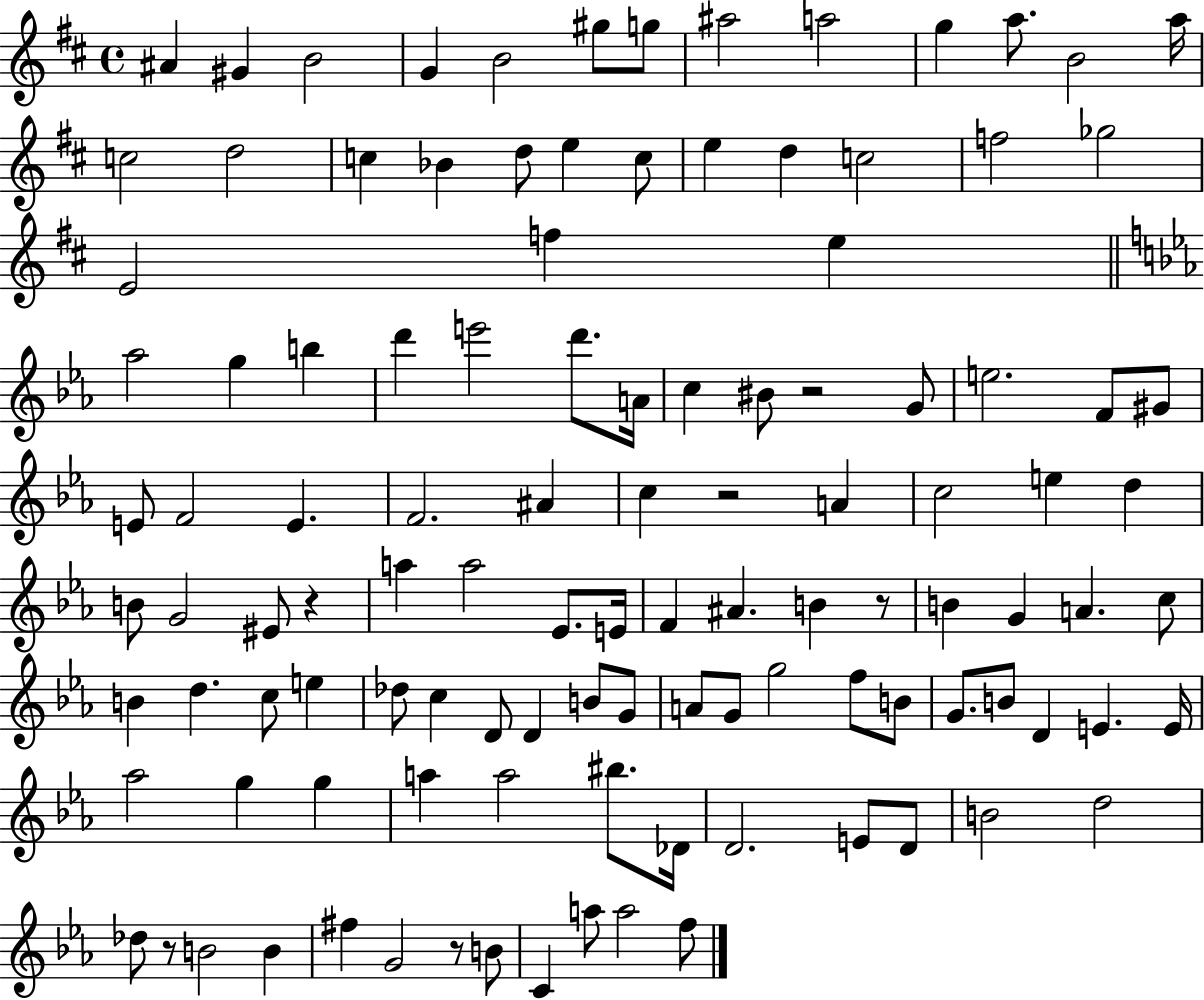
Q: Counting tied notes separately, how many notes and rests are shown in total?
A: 113